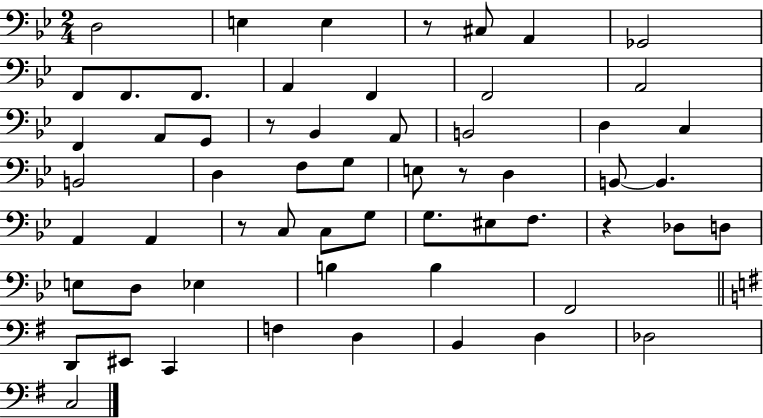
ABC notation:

X:1
T:
M:2/4
L:1/8
K:Bb clef=bass
D,4 | =E,2 =E,2 | z ^C, A,,2 | _G,,4 |
F,, F,,3/2 F,,3/2 | A,,2 F,,2 | F,,4 | A,,4 |
F,,2 A,, G,, | z B,,2 A,, | =B,,4 | D,2 C,2 |
=B,,4 | D,2 F, G, | =E, z D,2 | =B,,- =B,,3 |
A,,2 A,,2 | z C, C, G, | G,3/2 ^E, F,3/2 | z2 _D, =D, |
=E, D, _E,2 | =B,2 =B,2 | F,,4 ||
K:G clef=bass
D,, ^E,, C,,2 | =F,2 D,2 | B,,2 D,2 | _D,4 |
C,4 |]